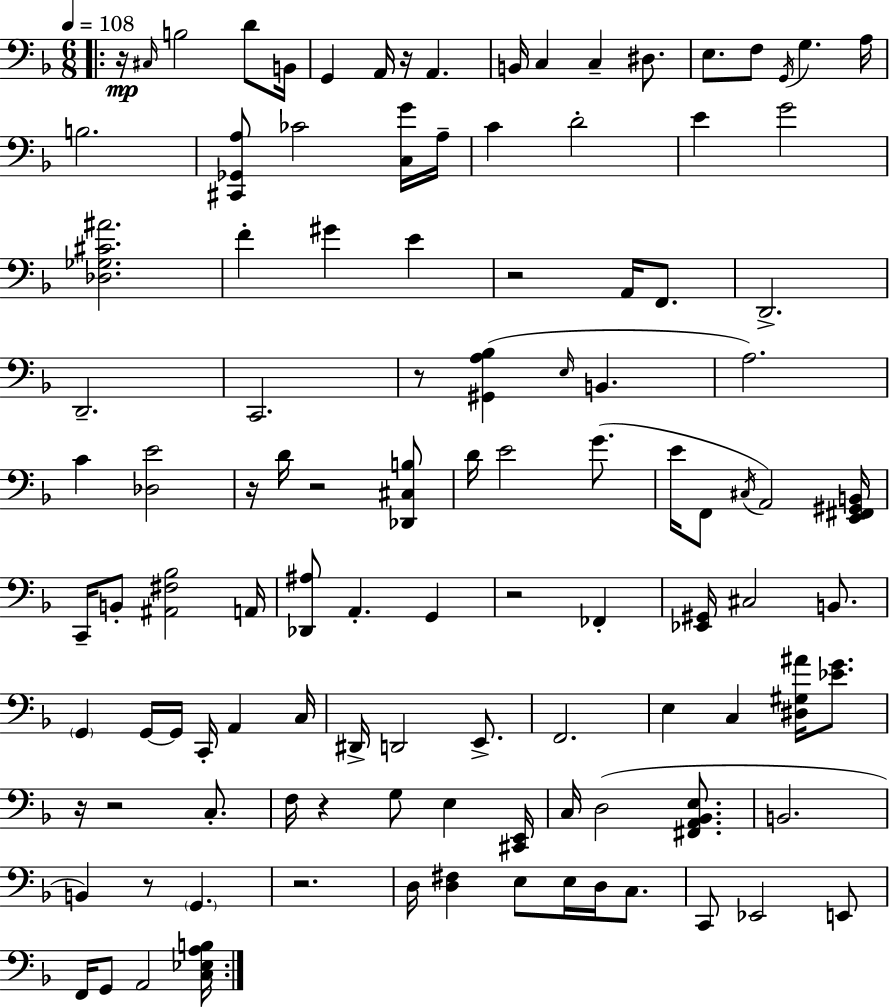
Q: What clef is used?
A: bass